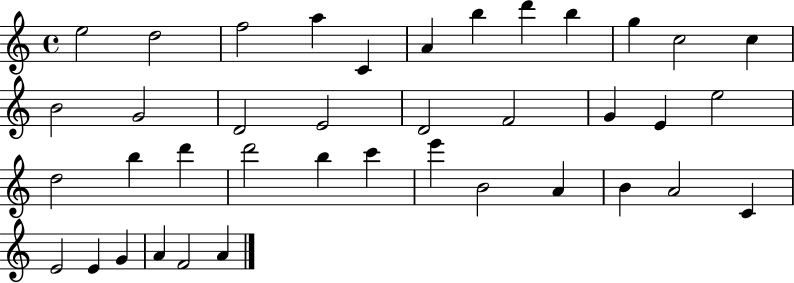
X:1
T:
M:C
L:1/8
K:C
e4 d4 | f4 a2 C2 | A2 b2 d'2 b2 | g2 c4 c2 |
B4 G4 | D4 E4 | D4 F4 | G2 E2 e4 |
d4 b2 d'2 | d'4 b2 c'2 | e'2 B4 A2 | B2 A4 C2 |
E4 E2 G2 | A2 F4 A2 |]